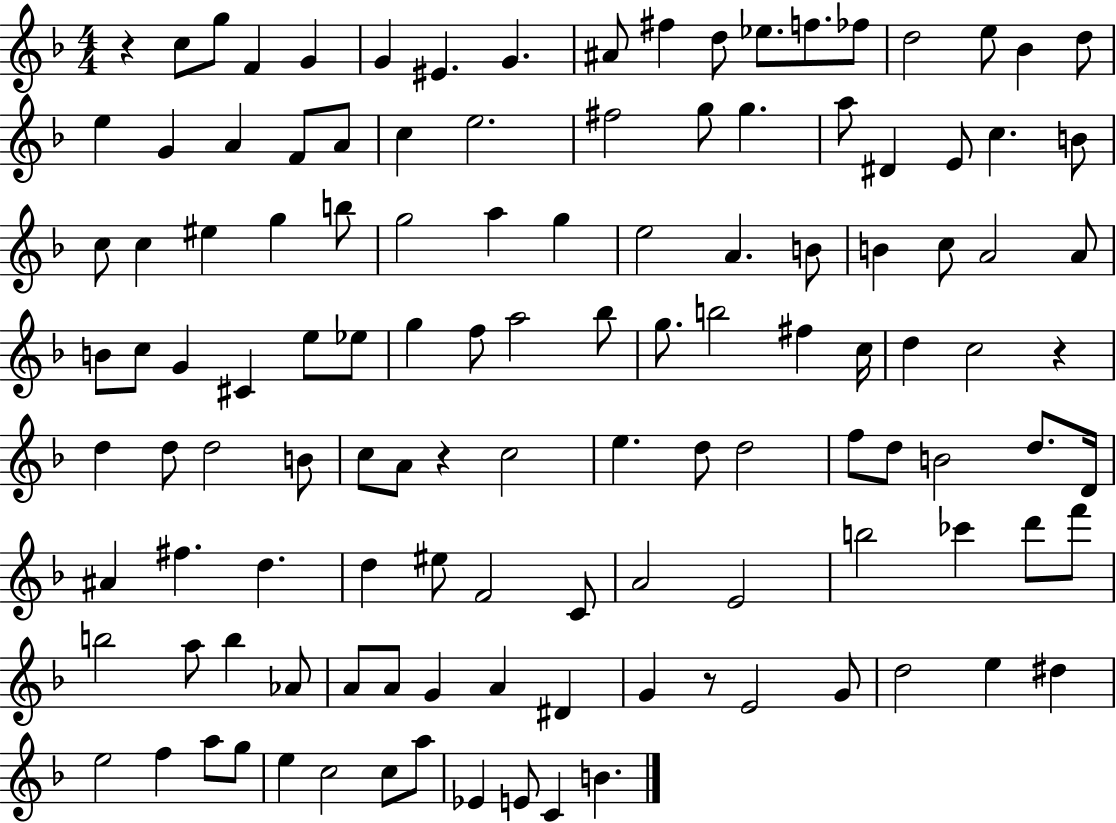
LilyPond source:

{
  \clef treble
  \numericTimeSignature
  \time 4/4
  \key f \major
  r4 c''8 g''8 f'4 g'4 | g'4 eis'4. g'4. | ais'8 fis''4 d''8 ees''8. f''8. fes''8 | d''2 e''8 bes'4 d''8 | \break e''4 g'4 a'4 f'8 a'8 | c''4 e''2. | fis''2 g''8 g''4. | a''8 dis'4 e'8 c''4. b'8 | \break c''8 c''4 eis''4 g''4 b''8 | g''2 a''4 g''4 | e''2 a'4. b'8 | b'4 c''8 a'2 a'8 | \break b'8 c''8 g'4 cis'4 e''8 ees''8 | g''4 f''8 a''2 bes''8 | g''8. b''2 fis''4 c''16 | d''4 c''2 r4 | \break d''4 d''8 d''2 b'8 | c''8 a'8 r4 c''2 | e''4. d''8 d''2 | f''8 d''8 b'2 d''8. d'16 | \break ais'4 fis''4. d''4. | d''4 eis''8 f'2 c'8 | a'2 e'2 | b''2 ces'''4 d'''8 f'''8 | \break b''2 a''8 b''4 aes'8 | a'8 a'8 g'4 a'4 dis'4 | g'4 r8 e'2 g'8 | d''2 e''4 dis''4 | \break e''2 f''4 a''8 g''8 | e''4 c''2 c''8 a''8 | ees'4 e'8 c'4 b'4. | \bar "|."
}